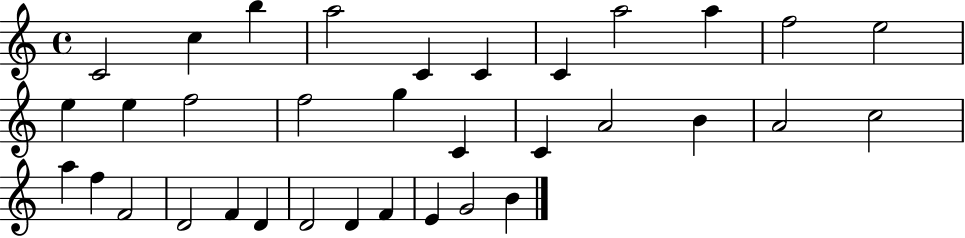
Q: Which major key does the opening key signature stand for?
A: C major